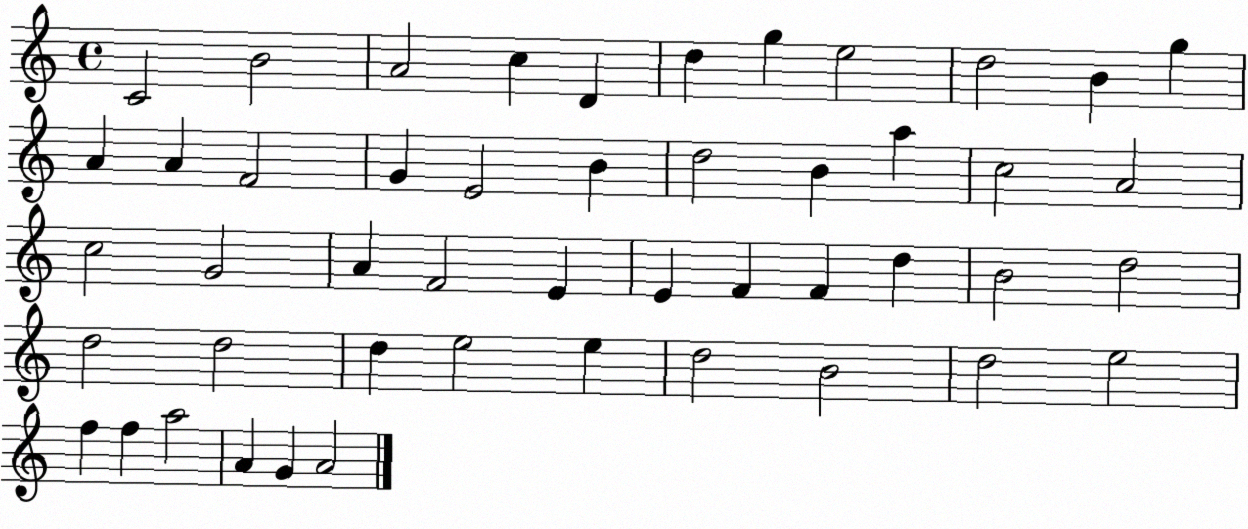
X:1
T:
M:C
L:1/8
K:C
C4 B4 | A4 c2 D2 | d2 g2 e4 | d4 B2 g2 |
A2 A2 F4 | G2 E4 B2 | d4 B2 a2 | c4 A4 |
c4 G4 | A2 F4 E2 | E2 F2 F2 d2 | B4 d4 |
d4 d4 | d2 e4 e2 | d4 B4 | d4 e4 |
f2 f2 a4 | A2 G2 A4 |]